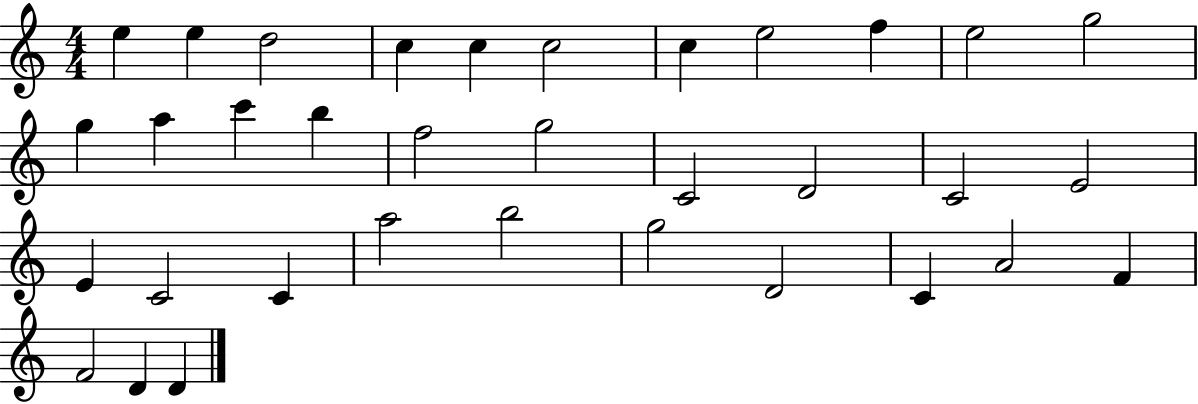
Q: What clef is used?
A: treble